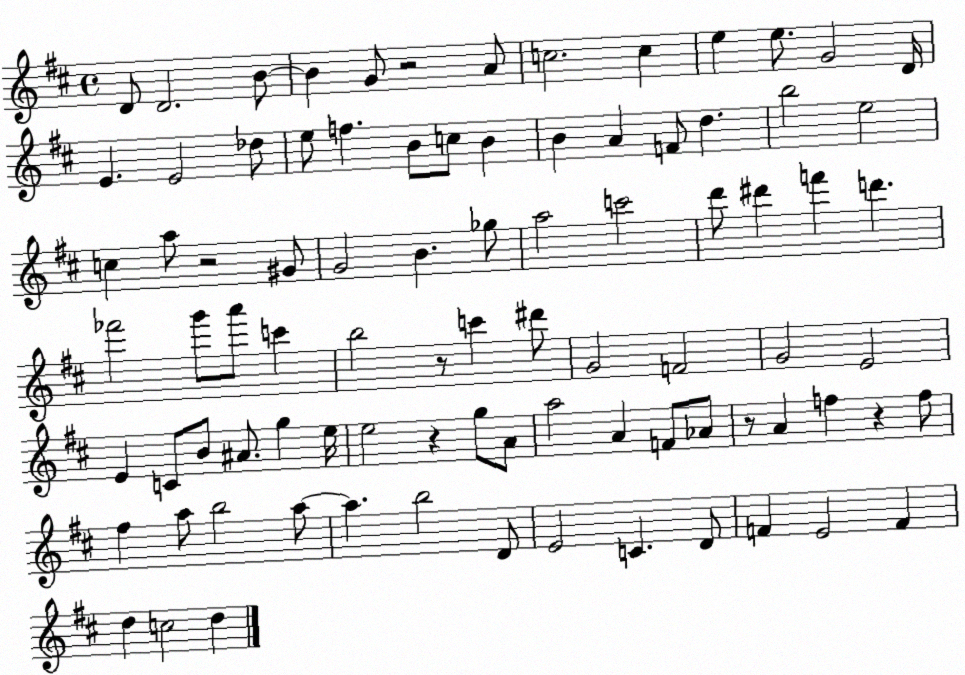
X:1
T:
M:C
L:1/8
K:D
D D6 B- | B2 G z4 A | =c6 =c2 | e2 e3/2 G4 D/2 |
E3 E4 _d | e =f3 B =c B2 | B2 A2 =F d3 | b4 e4 |
=c2 a z4 ^G | G4 B3 _g | a4 =c'4 | d' ^d'2 =f'2 =d'3 |
_f'4 g' a' =c'2 | b4 z =c'2 ^d' | G4 =F4 | G4 E4 |
E2 =C B ^A3/2 g2 e/2 | e4 z2 g A | a4 A2 =F _A | z A2 =f2 z2 =f |
f2 a b4 a- | a3 b4 D | E4 =C3 D | =F2 E4 =F2 |
d2 =c4 d2 |]